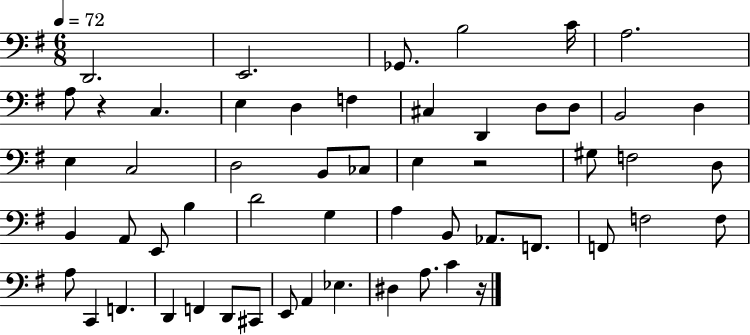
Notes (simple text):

D2/h. E2/h. Gb2/e. B3/h C4/s A3/h. A3/e R/q C3/q. E3/q D3/q F3/q C#3/q D2/q D3/e D3/e B2/h D3/q E3/q C3/h D3/h B2/e Cb3/e E3/q R/h G#3/e F3/h D3/e B2/q A2/e E2/e B3/q D4/h G3/q A3/q B2/e Ab2/e. F2/e. F2/e F3/h F3/e A3/e C2/q F2/q. D2/q F2/q D2/e C#2/e E2/e A2/q Eb3/q. D#3/q A3/e. C4/q R/s